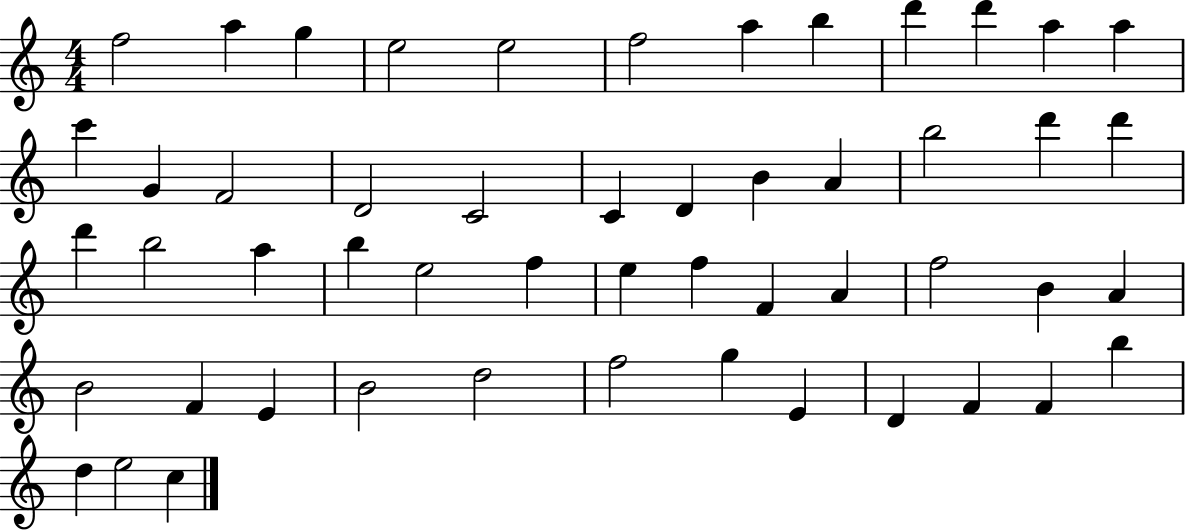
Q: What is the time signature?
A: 4/4